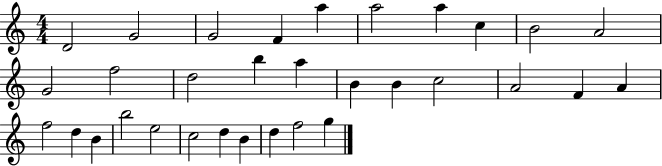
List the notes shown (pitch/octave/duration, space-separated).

D4/h G4/h G4/h F4/q A5/q A5/h A5/q C5/q B4/h A4/h G4/h F5/h D5/h B5/q A5/q B4/q B4/q C5/h A4/h F4/q A4/q F5/h D5/q B4/q B5/h E5/h C5/h D5/q B4/q D5/q F5/h G5/q